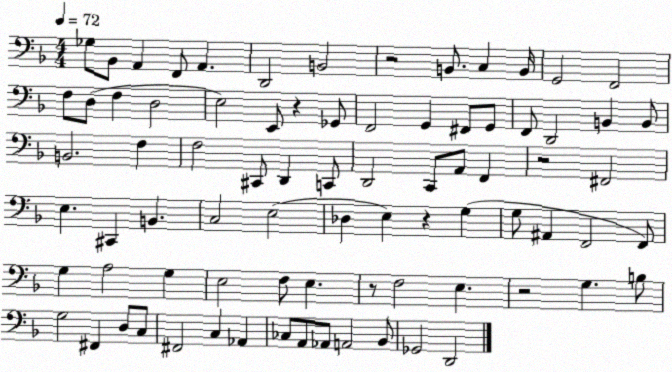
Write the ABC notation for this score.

X:1
T:
M:4/4
L:1/8
Q:1/4=72
K:F clef=bass
_G, B,, A,,2 F,, A,,3 | D,,4 =B,,4 | z4 =B,,3/2 C,2 =B,,/2 | G,,4 F,,4 |
F, (D, F,2 D,4 | E,4) E,, z2 _G,, | F,,4 G,,2 ^F,, G,, | F,, D,,4 =B,,2 =B,, |
=B,,6 F,2 | F,4 ^C,, D,,2 =C,, | D,,4 C,, A,, F,,2 | z4 ^F,,4 |
E,3 ^C,,2 =B,,3 | C,4 (E,4 | _D,2 E,2) z2 (G,2 | G, ^A,,2 F,,4 F,,) |
G,2 A,4 G,2 | E,4 F, E,3 | z F,4 E,3 | z4 G,3 =B, |
G,4 ^F,,2 D, C, | ^F,,4 C,2 _A,,2 | _C, A,, _A,, =A,,4 B,, | _G,,4 D,,4 |]